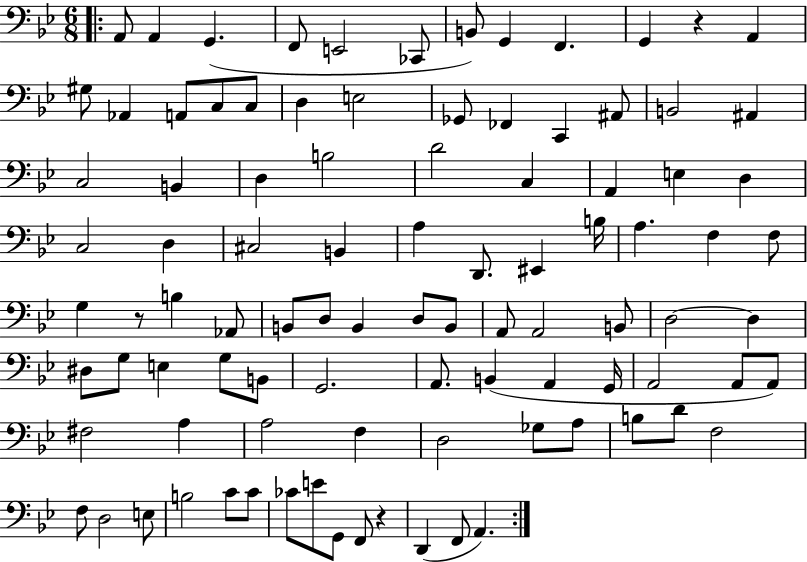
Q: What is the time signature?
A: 6/8